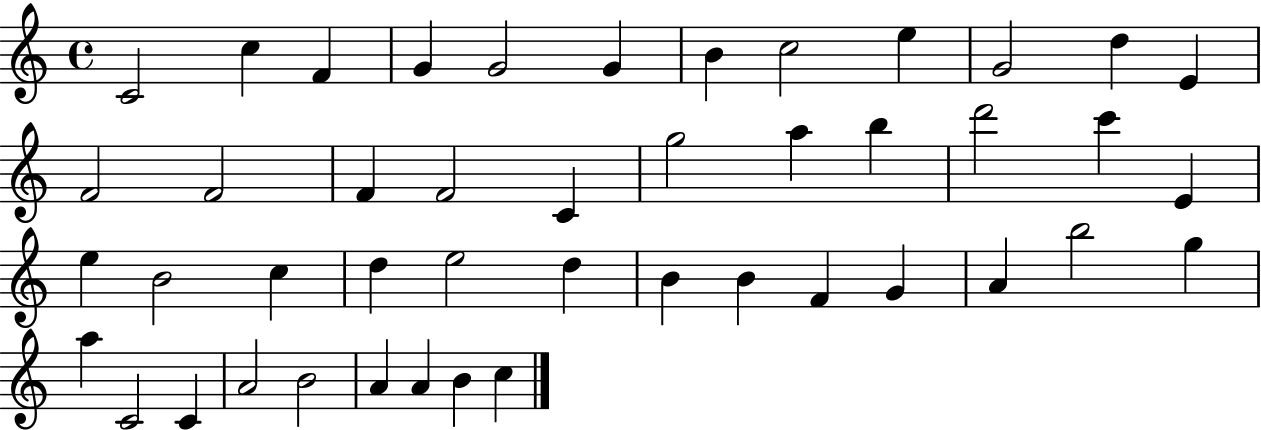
X:1
T:
M:C
L:1/8
K:C
C4 c2 F2 | G2 G4 G2 | B2 c4 e2 | G4 d2 E2 |
F4 F4 | F2 F4 C2 | g4 a2 b2 | d'4 c'2 E2 |
e2 B4 c2 | d2 e4 d2 | B2 B2 F2 G2 | A2 b4 g2 |
a2 C4 C2 | A4 B4 | A2 A2 B2 c2 |]